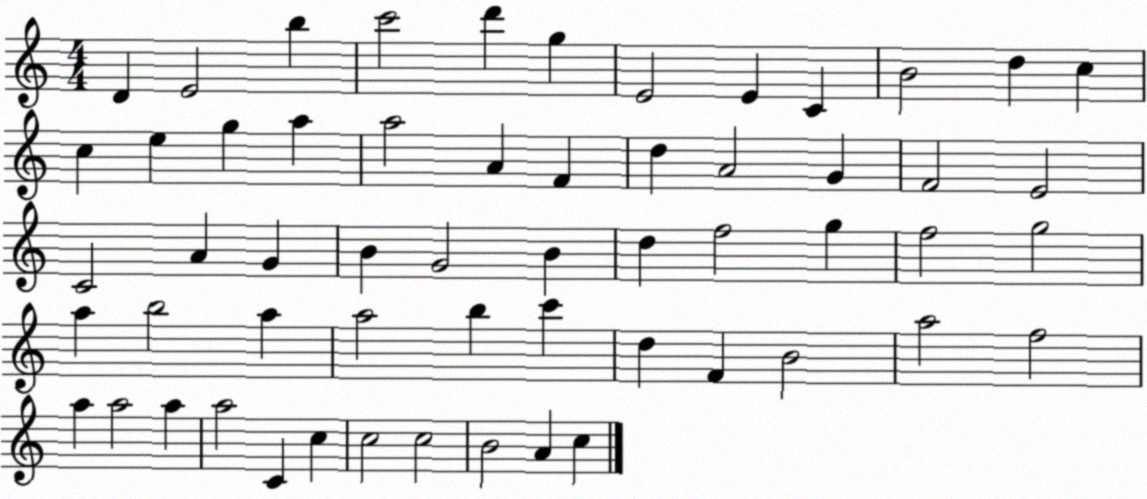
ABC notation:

X:1
T:
M:4/4
L:1/8
K:C
D2 E4 b2 | c'4 d'2 g2 | E4 E2 C2 | B4 d2 c2 |
c2 e2 g2 a2 | a4 A2 F2 | d2 A4 G2 | F4 E4 |
C4 A2 G2 | B2 G4 B2 | d2 f4 g2 | f4 g4 |
a2 b4 a2 | a4 b2 c'2 | d2 F2 B4 | a4 f4 |
a2 a4 a2 | a4 C2 c2 | c4 c4 | B4 A2 c2 |]